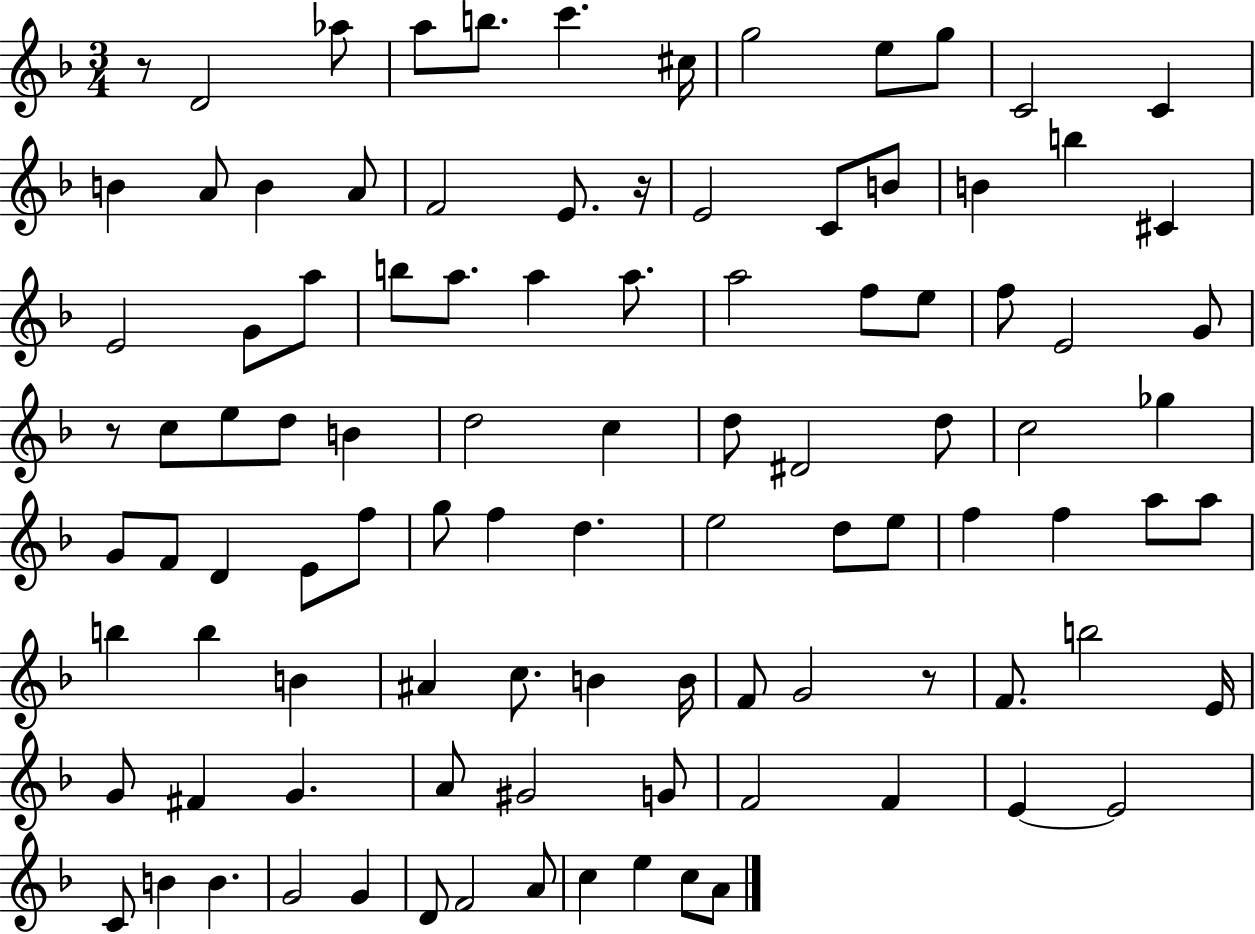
{
  \clef treble
  \numericTimeSignature
  \time 3/4
  \key f \major
  r8 d'2 aes''8 | a''8 b''8. c'''4. cis''16 | g''2 e''8 g''8 | c'2 c'4 | \break b'4 a'8 b'4 a'8 | f'2 e'8. r16 | e'2 c'8 b'8 | b'4 b''4 cis'4 | \break e'2 g'8 a''8 | b''8 a''8. a''4 a''8. | a''2 f''8 e''8 | f''8 e'2 g'8 | \break r8 c''8 e''8 d''8 b'4 | d''2 c''4 | d''8 dis'2 d''8 | c''2 ges''4 | \break g'8 f'8 d'4 e'8 f''8 | g''8 f''4 d''4. | e''2 d''8 e''8 | f''4 f''4 a''8 a''8 | \break b''4 b''4 b'4 | ais'4 c''8. b'4 b'16 | f'8 g'2 r8 | f'8. b''2 e'16 | \break g'8 fis'4 g'4. | a'8 gis'2 g'8 | f'2 f'4 | e'4~ e'2 | \break c'8 b'4 b'4. | g'2 g'4 | d'8 f'2 a'8 | c''4 e''4 c''8 a'8 | \break \bar "|."
}